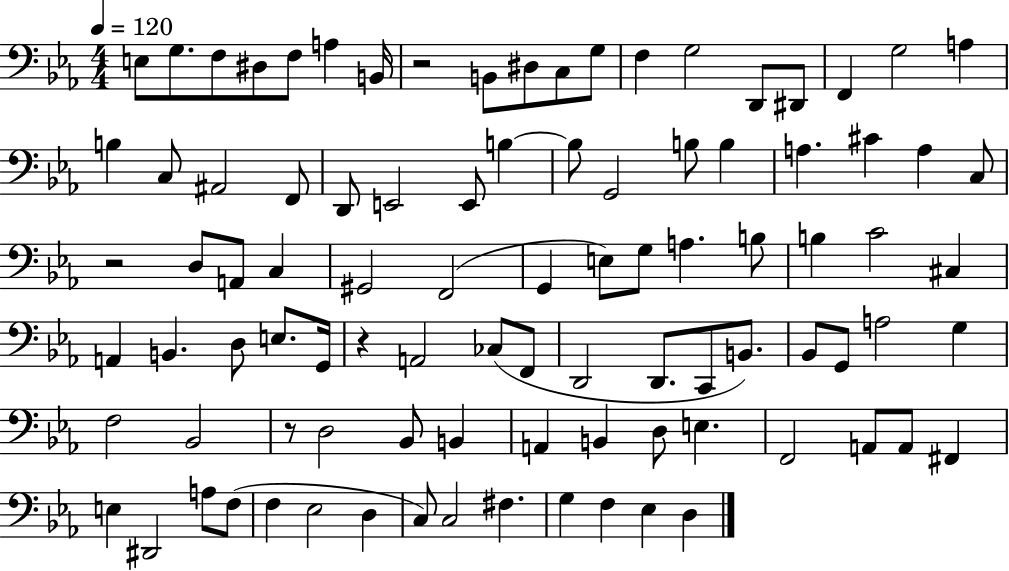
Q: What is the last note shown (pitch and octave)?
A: D3